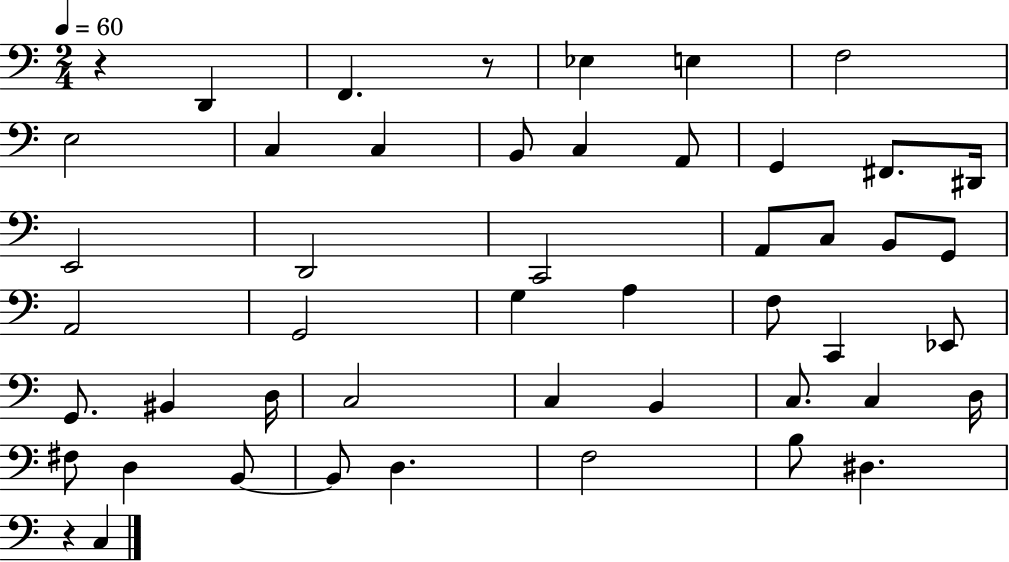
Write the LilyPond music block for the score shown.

{
  \clef bass
  \numericTimeSignature
  \time 2/4
  \key c \major
  \tempo 4 = 60
  r4 d,4 | f,4. r8 | ees4 e4 | f2 | \break e2 | c4 c4 | b,8 c4 a,8 | g,4 fis,8. dis,16 | \break e,2 | d,2 | c,2 | a,8 c8 b,8 g,8 | \break a,2 | g,2 | g4 a4 | f8 c,4 ees,8 | \break g,8. bis,4 d16 | c2 | c4 b,4 | c8. c4 d16 | \break fis8 d4 b,8~ | b,8 d4. | f2 | b8 dis4. | \break r4 c4 | \bar "|."
}